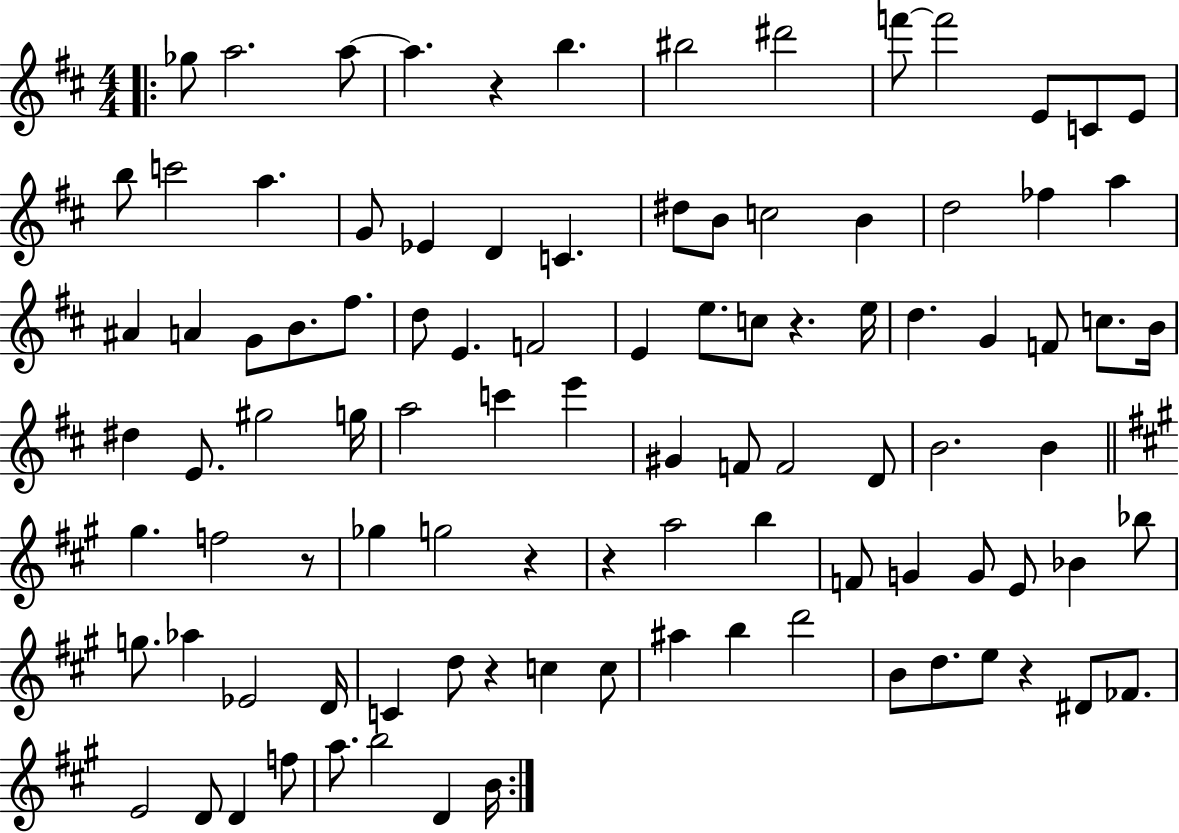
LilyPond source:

{
  \clef treble
  \numericTimeSignature
  \time 4/4
  \key d \major
  \repeat volta 2 { \bar ".|:" ges''8 a''2. a''8~ | a''4. r4 b''4. | bis''2 dis'''2 | f'''8~ f'''2 e'8 c'8 e'8 | \break b''8 c'''2 a''4. | g'8 ees'4 d'4 c'4. | dis''8 b'8 c''2 b'4 | d''2 fes''4 a''4 | \break ais'4 a'4 g'8 b'8. fis''8. | d''8 e'4. f'2 | e'4 e''8. c''8 r4. e''16 | d''4. g'4 f'8 c''8. b'16 | \break dis''4 e'8. gis''2 g''16 | a''2 c'''4 e'''4 | gis'4 f'8 f'2 d'8 | b'2. b'4 | \break \bar "||" \break \key a \major gis''4. f''2 r8 | ges''4 g''2 r4 | r4 a''2 b''4 | f'8 g'4 g'8 e'8 bes'4 bes''8 | \break g''8. aes''4 ees'2 d'16 | c'4 d''8 r4 c''4 c''8 | ais''4 b''4 d'''2 | b'8 d''8. e''8 r4 dis'8 fes'8. | \break e'2 d'8 d'4 f''8 | a''8. b''2 d'4 b'16 | }
}